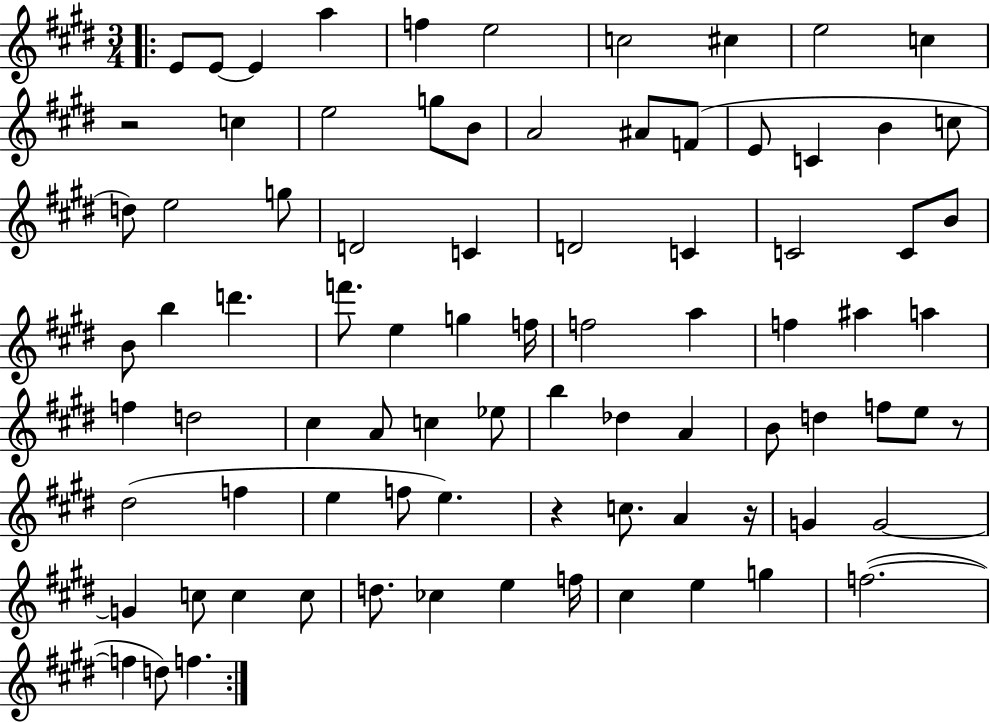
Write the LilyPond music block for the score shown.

{
  \clef treble
  \numericTimeSignature
  \time 3/4
  \key e \major
  \repeat volta 2 { \bar ".|:" e'8 e'8~ e'4 a''4 | f''4 e''2 | c''2 cis''4 | e''2 c''4 | \break r2 c''4 | e''2 g''8 b'8 | a'2 ais'8 f'8( | e'8 c'4 b'4 c''8 | \break d''8) e''2 g''8 | d'2 c'4 | d'2 c'4 | c'2 c'8 b'8 | \break b'8 b''4 d'''4. | f'''8. e''4 g''4 f''16 | f''2 a''4 | f''4 ais''4 a''4 | \break f''4 d''2 | cis''4 a'8 c''4 ees''8 | b''4 des''4 a'4 | b'8 d''4 f''8 e''8 r8 | \break dis''2( f''4 | e''4 f''8 e''4.) | r4 c''8. a'4 r16 | g'4 g'2~ | \break g'4 c''8 c''4 c''8 | d''8. ces''4 e''4 f''16 | cis''4 e''4 g''4 | f''2.~( | \break f''4 d''8) f''4. | }
}